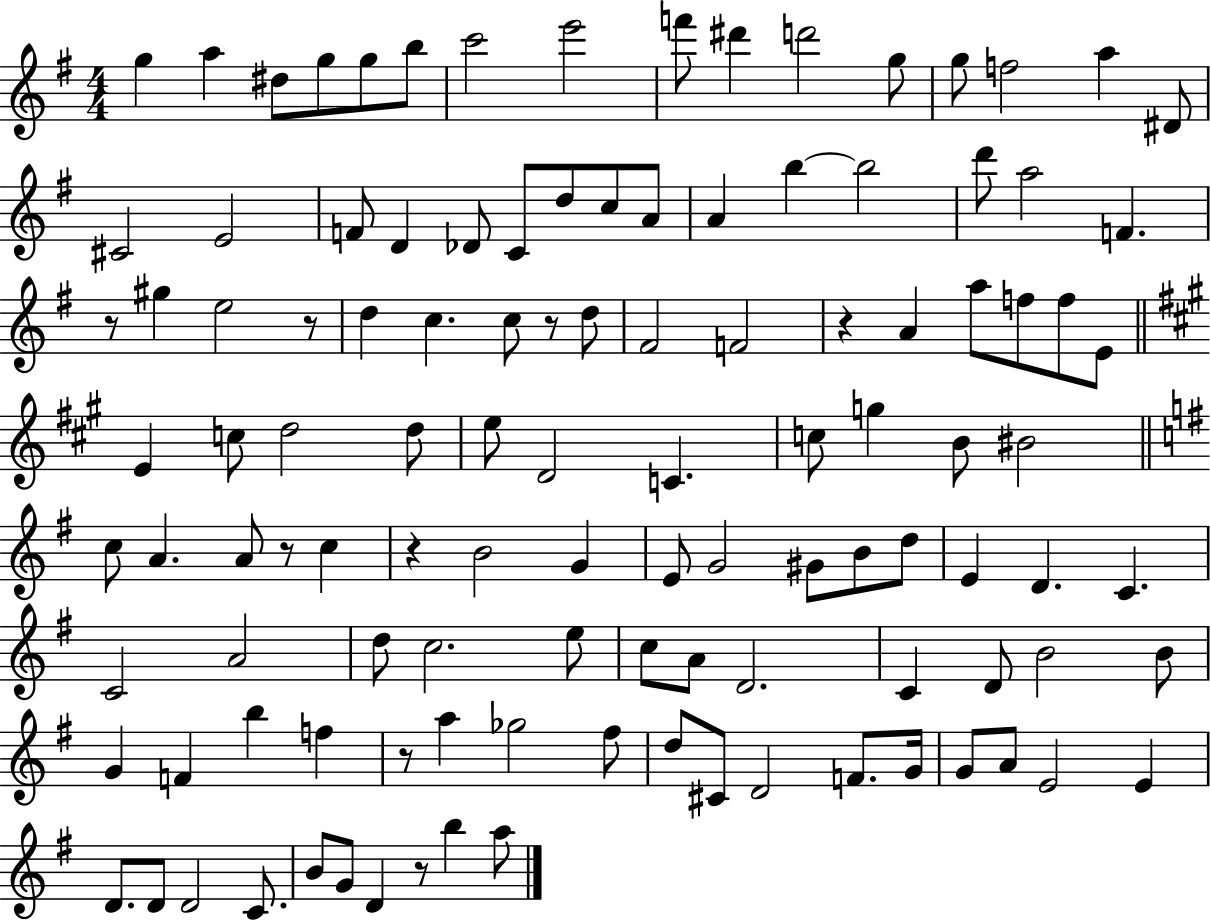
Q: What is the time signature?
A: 4/4